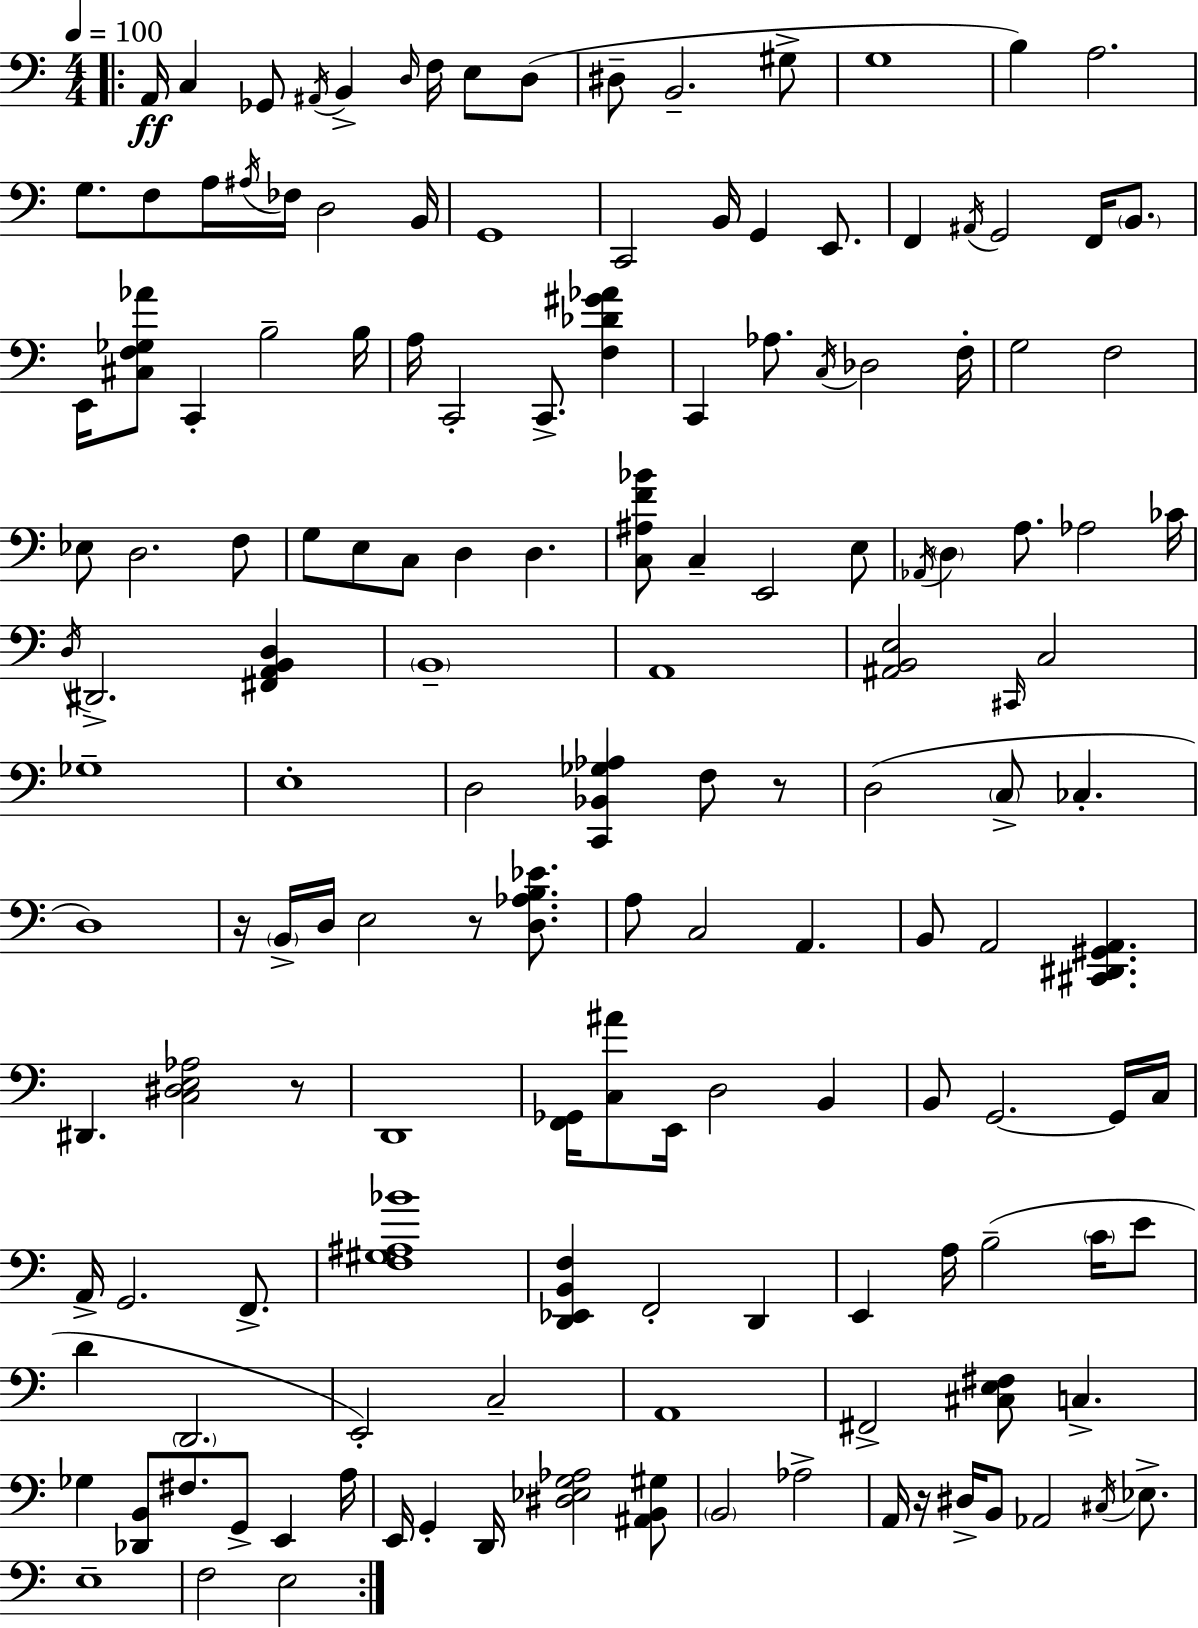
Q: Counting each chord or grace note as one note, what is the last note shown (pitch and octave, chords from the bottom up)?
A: E3